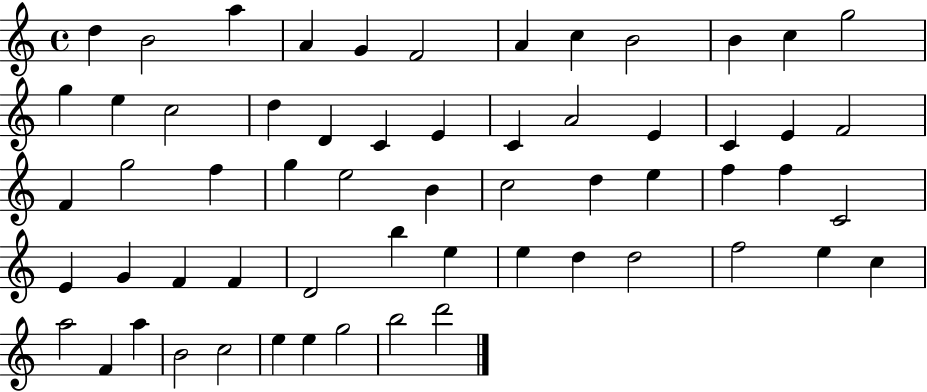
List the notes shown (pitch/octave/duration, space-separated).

D5/q B4/h A5/q A4/q G4/q F4/h A4/q C5/q B4/h B4/q C5/q G5/h G5/q E5/q C5/h D5/q D4/q C4/q E4/q C4/q A4/h E4/q C4/q E4/q F4/h F4/q G5/h F5/q G5/q E5/h B4/q C5/h D5/q E5/q F5/q F5/q C4/h E4/q G4/q F4/q F4/q D4/h B5/q E5/q E5/q D5/q D5/h F5/h E5/q C5/q A5/h F4/q A5/q B4/h C5/h E5/q E5/q G5/h B5/h D6/h